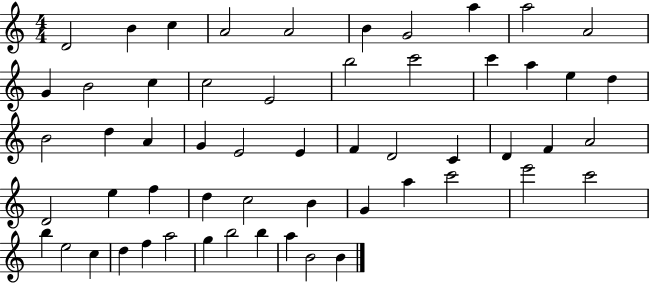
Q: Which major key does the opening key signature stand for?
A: C major